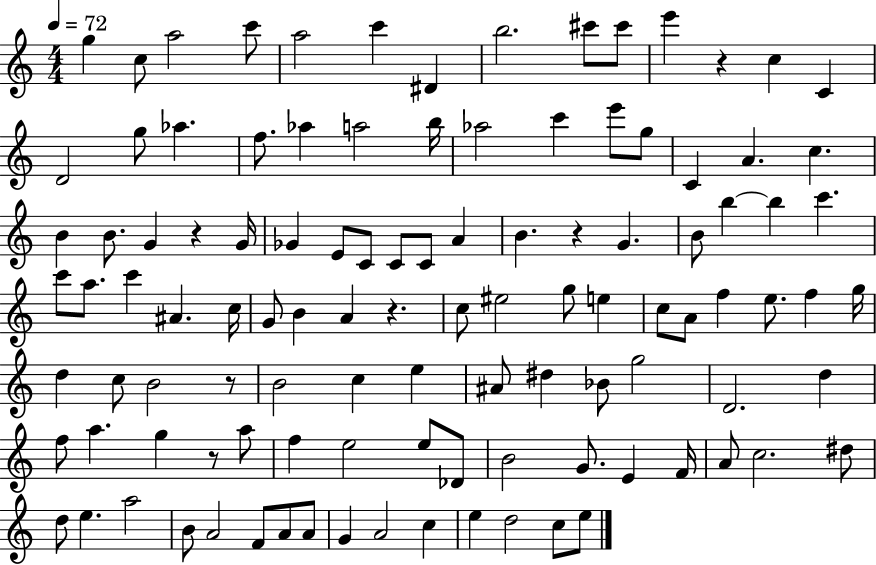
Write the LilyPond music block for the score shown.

{
  \clef treble
  \numericTimeSignature
  \time 4/4
  \key c \major
  \tempo 4 = 72
  g''4 c''8 a''2 c'''8 | a''2 c'''4 dis'4 | b''2. cis'''8 cis'''8 | e'''4 r4 c''4 c'4 | \break d'2 g''8 aes''4. | f''8. aes''4 a''2 b''16 | aes''2 c'''4 e'''8 g''8 | c'4 a'4. c''4. | \break b'4 b'8. g'4 r4 g'16 | ges'4 e'8 c'8 c'8 c'8 a'4 | b'4. r4 g'4. | b'8 b''4~ b''4 c'''4. | \break c'''8 a''8. c'''4 ais'4. c''16 | g'8 b'4 a'4 r4. | c''8 eis''2 g''8 e''4 | c''8 a'8 f''4 e''8. f''4 g''16 | \break d''4 c''8 b'2 r8 | b'2 c''4 e''4 | ais'8 dis''4 bes'8 g''2 | d'2. d''4 | \break f''8 a''4. g''4 r8 a''8 | f''4 e''2 e''8 des'8 | b'2 g'8. e'4 f'16 | a'8 c''2. dis''8 | \break d''8 e''4. a''2 | b'8 a'2 f'8 a'8 a'8 | g'4 a'2 c''4 | e''4 d''2 c''8 e''8 | \break \bar "|."
}